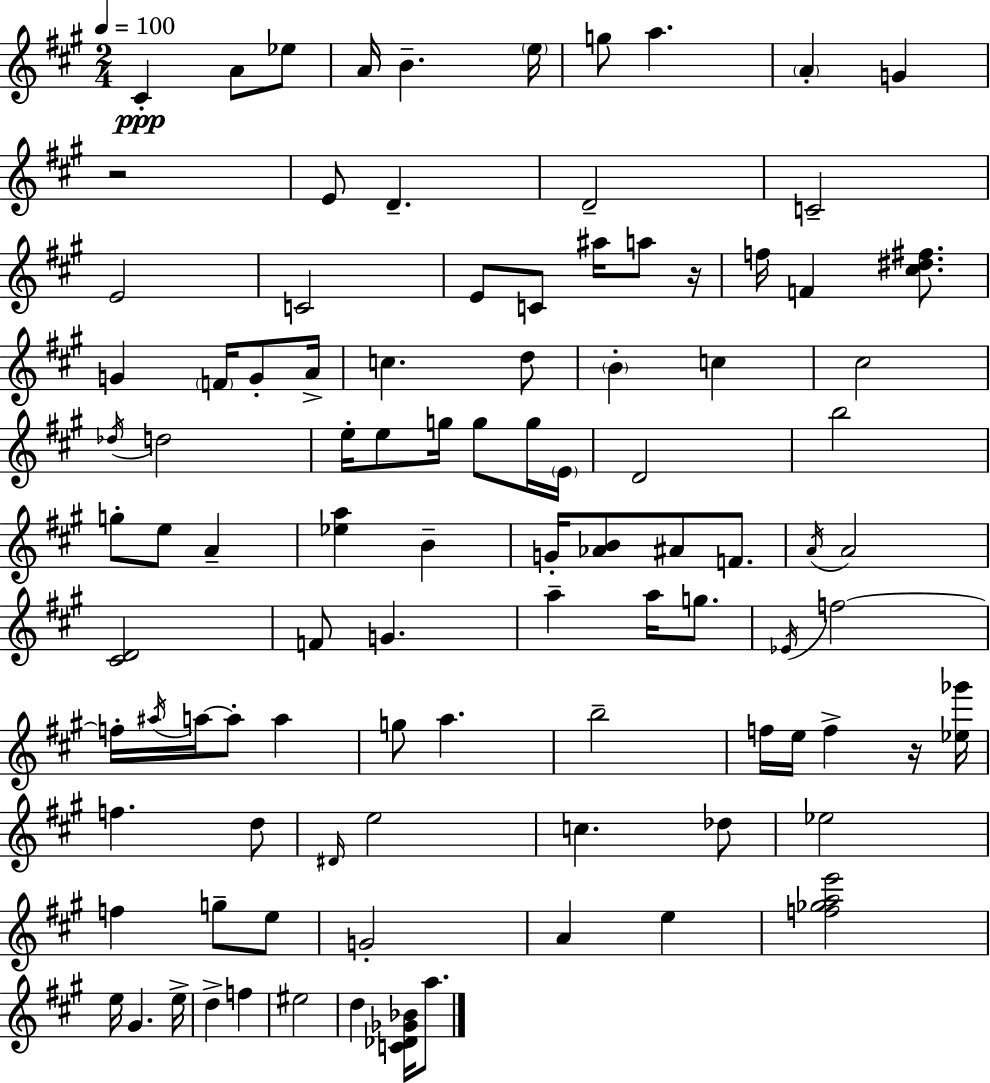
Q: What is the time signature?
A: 2/4